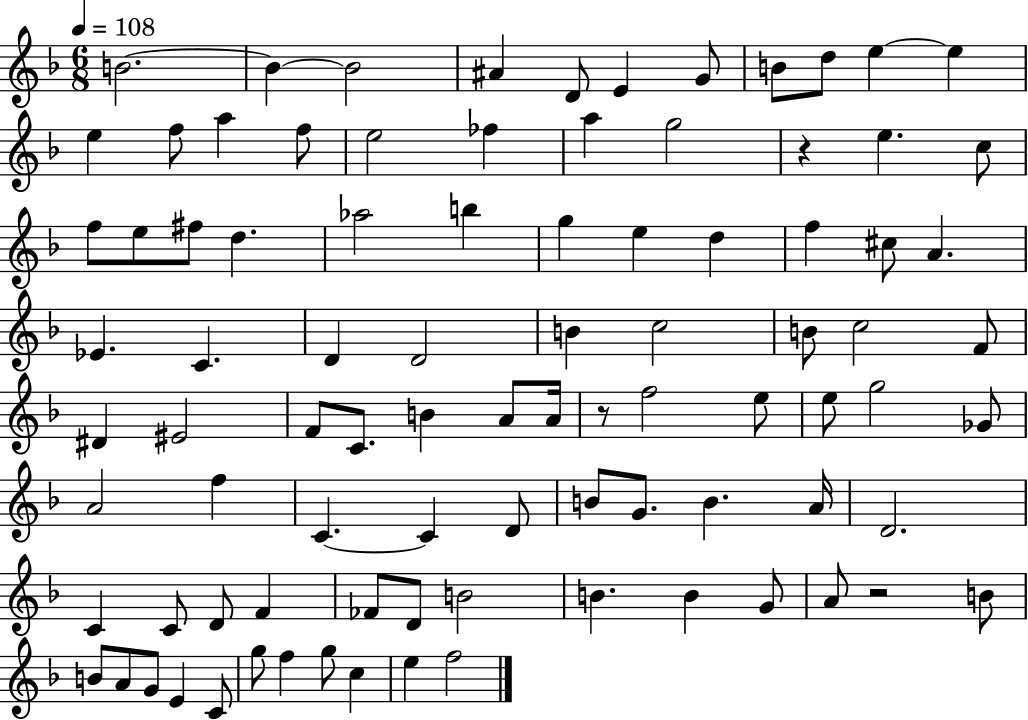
{
  \clef treble
  \numericTimeSignature
  \time 6/8
  \key f \major
  \tempo 4 = 108
  b'2.~ | b'4~ b'2 | ais'4 d'8 e'4 g'8 | b'8 d''8 e''4~ e''4 | \break e''4 f''8 a''4 f''8 | e''2 fes''4 | a''4 g''2 | r4 e''4. c''8 | \break f''8 e''8 fis''8 d''4. | aes''2 b''4 | g''4 e''4 d''4 | f''4 cis''8 a'4. | \break ees'4. c'4. | d'4 d'2 | b'4 c''2 | b'8 c''2 f'8 | \break dis'4 eis'2 | f'8 c'8. b'4 a'8 a'16 | r8 f''2 e''8 | e''8 g''2 ges'8 | \break a'2 f''4 | c'4.~ c'4 d'8 | b'8 g'8. b'4. a'16 | d'2. | \break c'4 c'8 d'8 f'4 | fes'8 d'8 b'2 | b'4. b'4 g'8 | a'8 r2 b'8 | \break b'8 a'8 g'8 e'4 c'8 | g''8 f''4 g''8 c''4 | e''4 f''2 | \bar "|."
}